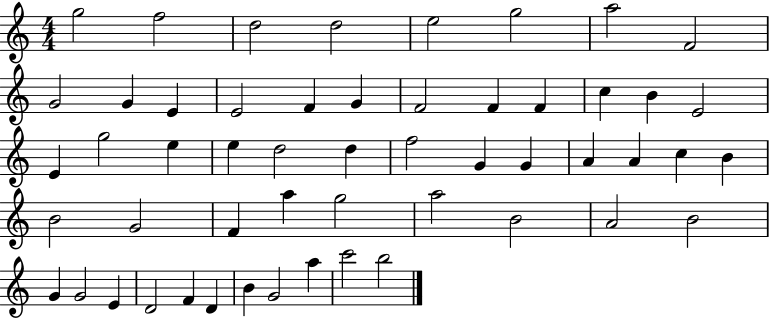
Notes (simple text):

G5/h F5/h D5/h D5/h E5/h G5/h A5/h F4/h G4/h G4/q E4/q E4/h F4/q G4/q F4/h F4/q F4/q C5/q B4/q E4/h E4/q G5/h E5/q E5/q D5/h D5/q F5/h G4/q G4/q A4/q A4/q C5/q B4/q B4/h G4/h F4/q A5/q G5/h A5/h B4/h A4/h B4/h G4/q G4/h E4/q D4/h F4/q D4/q B4/q G4/h A5/q C6/h B5/h